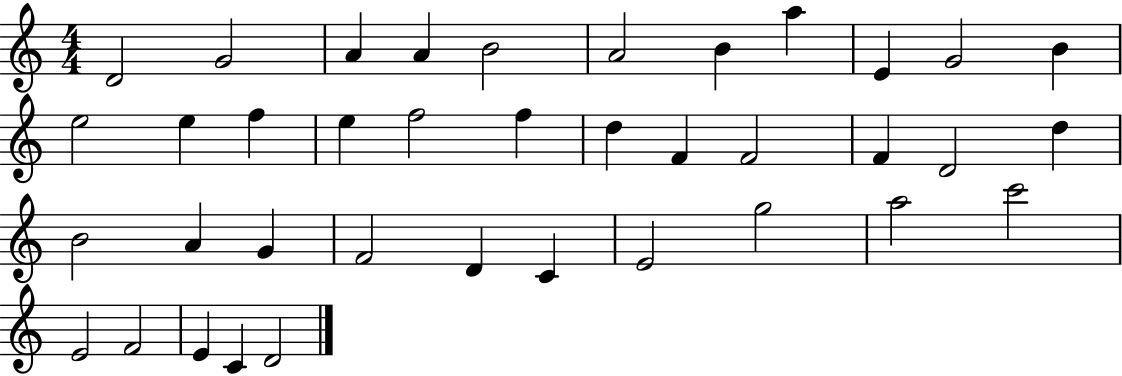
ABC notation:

X:1
T:
M:4/4
L:1/8
K:C
D4 G4 | A2 A2 B4 | A4 B2 a2 | E2 G4 B2 |
e4 e2 f2 | e2 f4 f2 | d2 F2 F4 | F2 D4 d2 |
B4 A2 G2 | F4 D2 C2 | E4 g4 | a4 c'4 |
E4 F4 | E2 C2 D4 |]